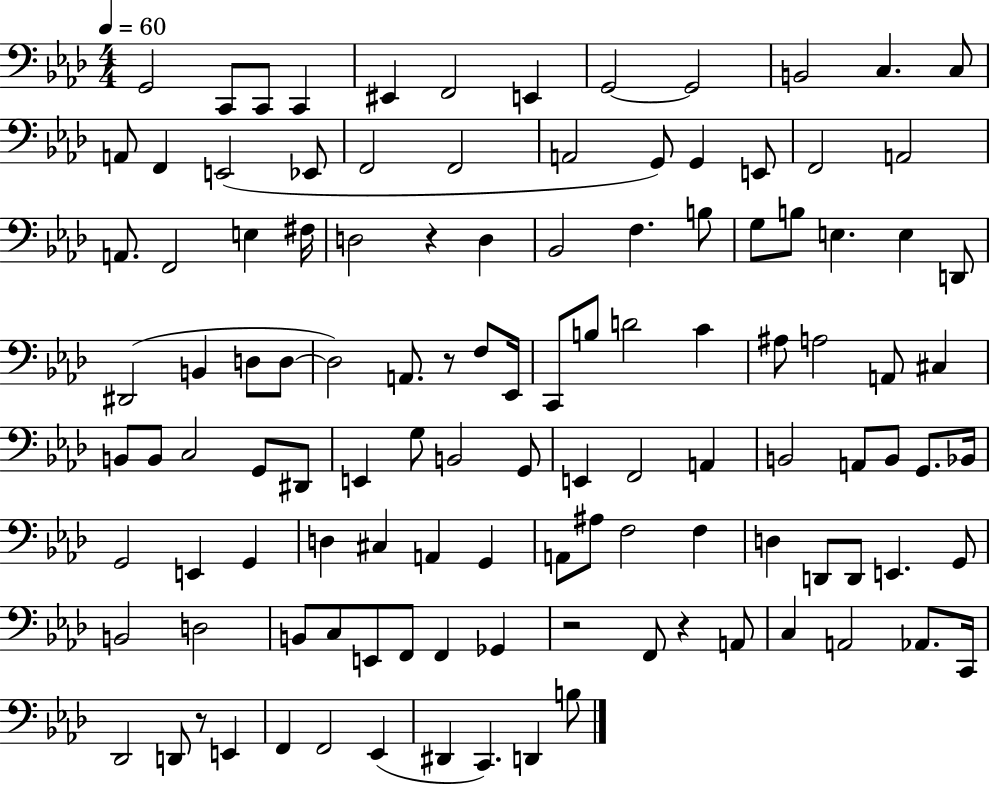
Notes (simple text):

G2/h C2/e C2/e C2/q E#2/q F2/h E2/q G2/h G2/h B2/h C3/q. C3/e A2/e F2/q E2/h Eb2/e F2/h F2/h A2/h G2/e G2/q E2/e F2/h A2/h A2/e. F2/h E3/q F#3/s D3/h R/q D3/q Bb2/h F3/q. B3/e G3/e B3/e E3/q. E3/q D2/e D#2/h B2/q D3/e D3/e D3/h A2/e. R/e F3/e Eb2/s C2/e B3/e D4/h C4/q A#3/e A3/h A2/e C#3/q B2/e B2/e C3/h G2/e D#2/e E2/q G3/e B2/h G2/e E2/q F2/h A2/q B2/h A2/e B2/e G2/e. Bb2/s G2/h E2/q G2/q D3/q C#3/q A2/q G2/q A2/e A#3/e F3/h F3/q D3/q D2/e D2/e E2/q. G2/e B2/h D3/h B2/e C3/e E2/e F2/e F2/q Gb2/q R/h F2/e R/q A2/e C3/q A2/h Ab2/e. C2/s Db2/h D2/e R/e E2/q F2/q F2/h Eb2/q D#2/q C2/q. D2/q B3/e